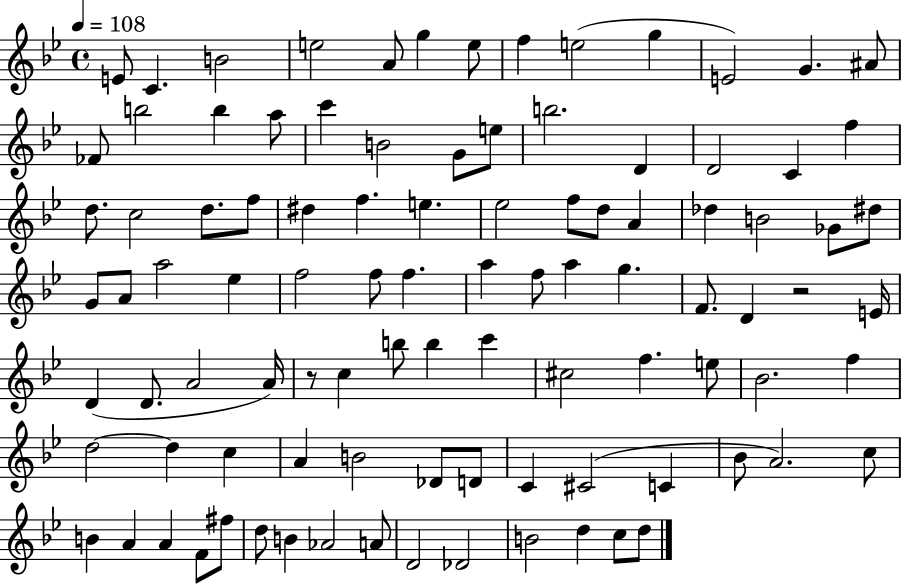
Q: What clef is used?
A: treble